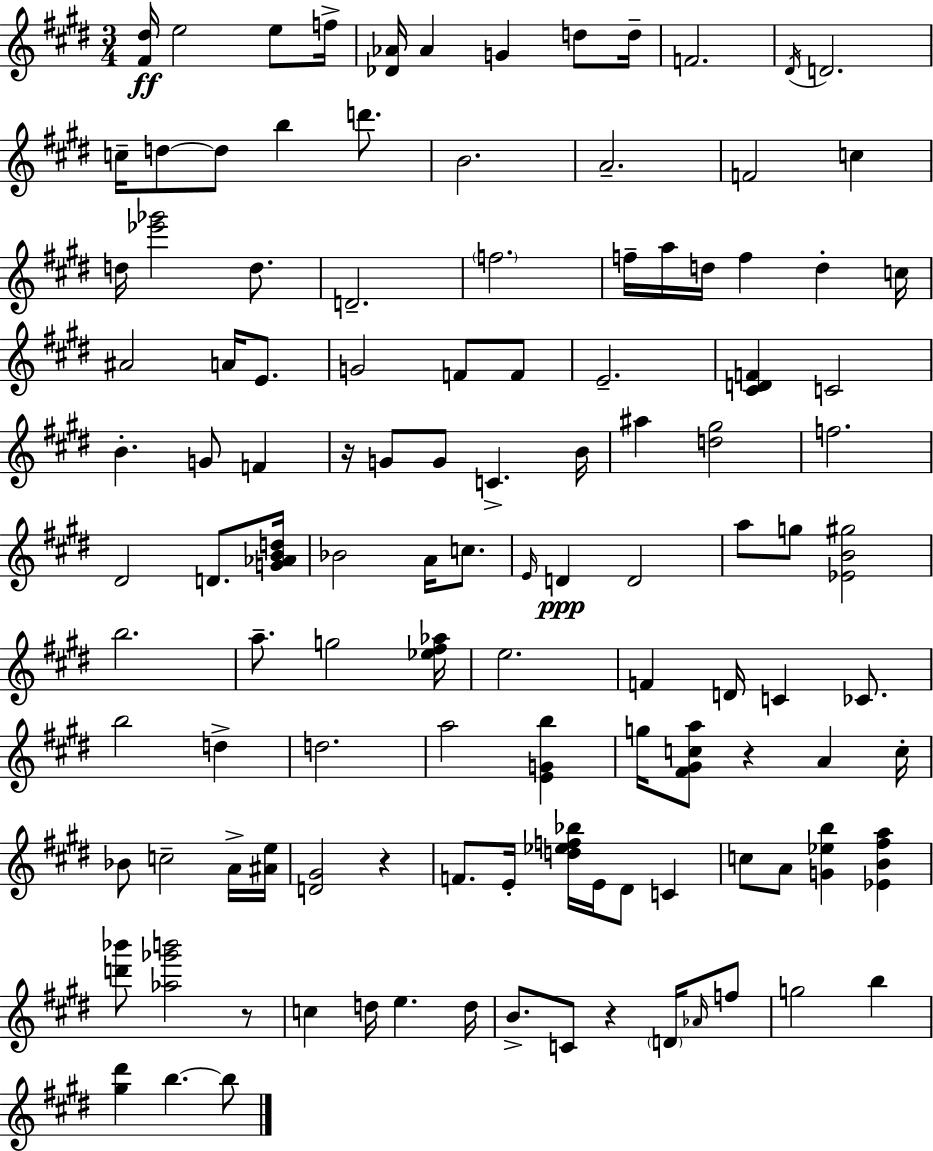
[F#4,D#5]/s E5/h E5/e F5/s [Db4,Ab4]/s Ab4/q G4/q D5/e D5/s F4/h. {D#4/s} D4/h. C5/s D5/e D5/e B5/q D6/e. B4/h. A4/h. F4/h C5/q D5/s [Eb6,Gb6]/h D5/e. D4/h. F5/h. F5/s A5/s D5/s F5/q D5/q C5/s A#4/h A4/s E4/e. G4/h F4/e F4/e E4/h. [C#4,D4,F4]/q C4/h B4/q. G4/e F4/q R/s G4/e G4/e C4/q. B4/s A#5/q [D5,G#5]/h F5/h. D#4/h D4/e. [G4,Ab4,B4,D5]/s Bb4/h A4/s C5/e. {E4/s} D4/q D4/h A5/e G5/e [Eb4,B4,G#5]/h B5/h. A5/e. G5/h [Eb5,F#5,Ab5]/s E5/h. F4/q D4/s C4/q Cb4/e. B5/h D5/q D5/h. A5/h [E4,G4,B5]/q G5/s [F#4,G#4,C5,A5]/e R/q A4/q C5/s Bb4/e C5/h A4/s [A#4,E5]/s [D4,G#4]/h R/q F4/e. E4/s [D5,Eb5,F5,Bb5]/s E4/s D#4/e C4/q C5/e A4/e [G4,Eb5,B5]/q [Eb4,B4,F#5,A5]/q [D6,Bb6]/e [Ab5,Gb6,B6]/h R/e C5/q D5/s E5/q. D5/s B4/e. C4/e R/q D4/s {Ab4/s} F5/e G5/h B5/q [G#5,D#6]/q B5/q. B5/e